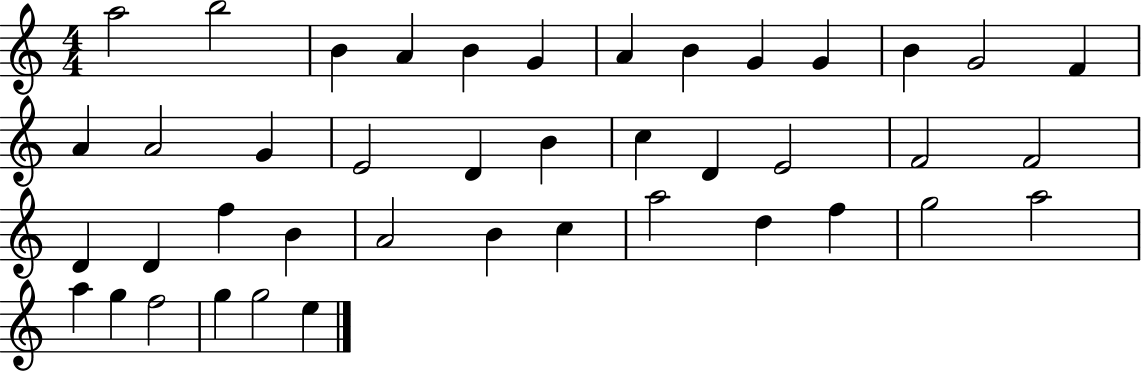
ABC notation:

X:1
T:
M:4/4
L:1/8
K:C
a4 b4 | B2 A2 B2 G2 | A2 B2 G2 G2 | B2 G4 F2 |
A2 A4 G2 | E4 D2 B2 | c2 D2 E4 | F4 F4 |
D2 D2 f2 B2 | A4 B2 c2 | a4 d2 f2 | g4 a4 |
a2 g2 f4 | g2 g4 e2 |]